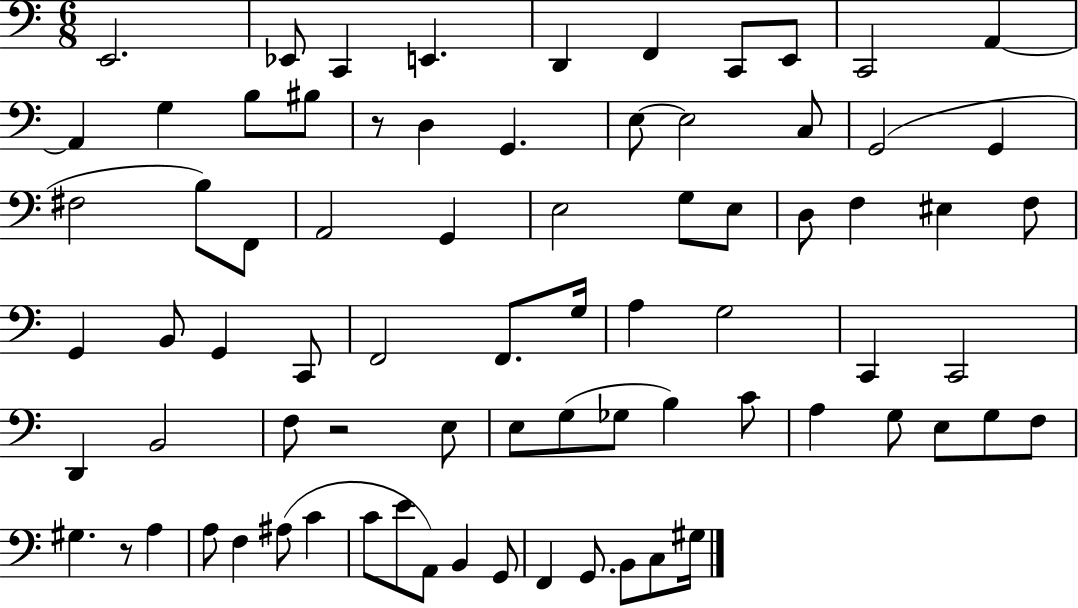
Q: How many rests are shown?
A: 3